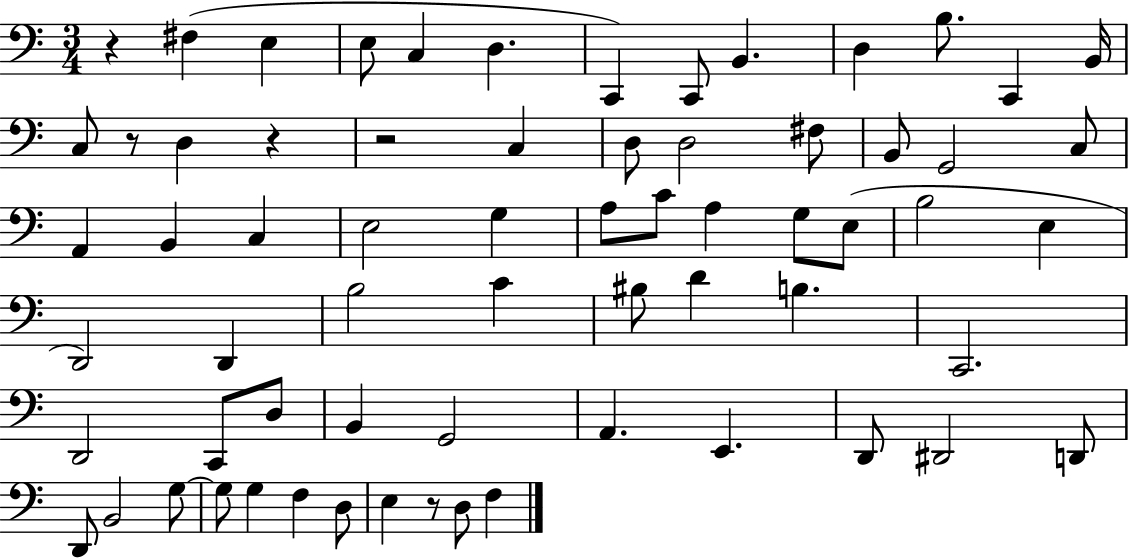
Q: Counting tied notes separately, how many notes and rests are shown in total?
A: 66